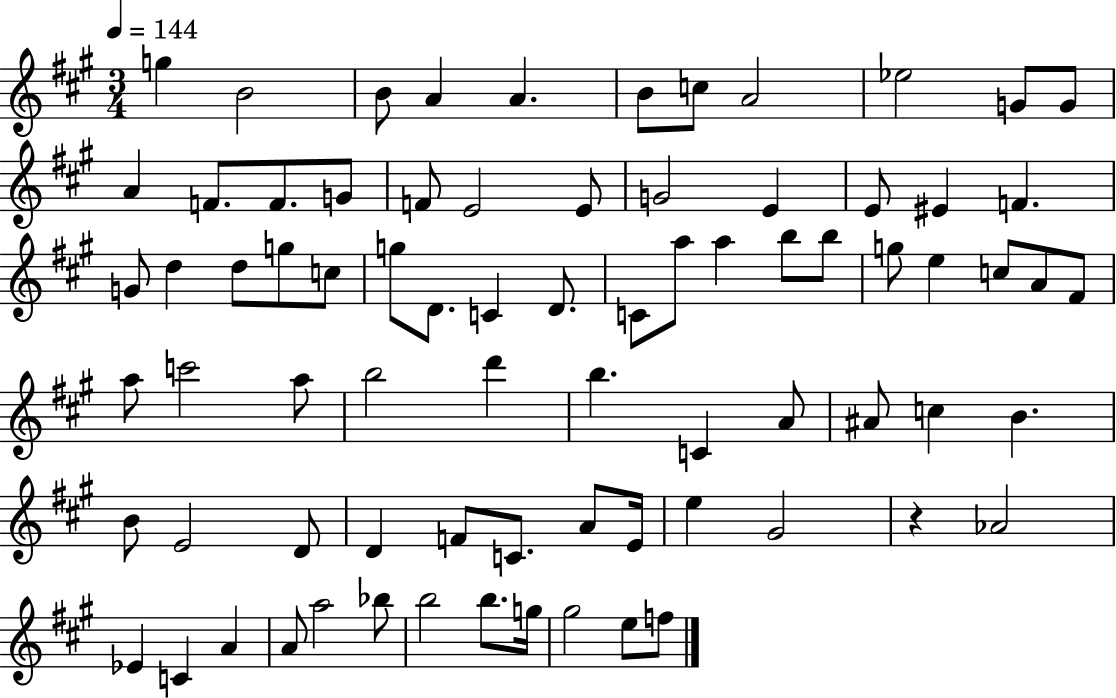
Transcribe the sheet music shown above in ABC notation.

X:1
T:
M:3/4
L:1/8
Q:1/4=144
K:A
=g2 B4 | B A2 A3 | B =c A4 | _e4 =G =G |
A2 =F3/2 =F3/2 =G | =F E4 E | =G4 E2 | E ^E2 =F3 |
=G d2 d =g =c | =g D3/2 =C2 D3/2 | =C a a2 b b | =g e2 =c A F |
a =c'4 a | b4 d'2 | b3 =C2 A | ^A =c2 B3 |
B E4 D | D2 =F =C3/2 A E/2 | e2 G4 | z2 _A4 |
_E2 =C2 A2 | A a4 _b | b4 b3/2 =g/2 | g4 e =f |]